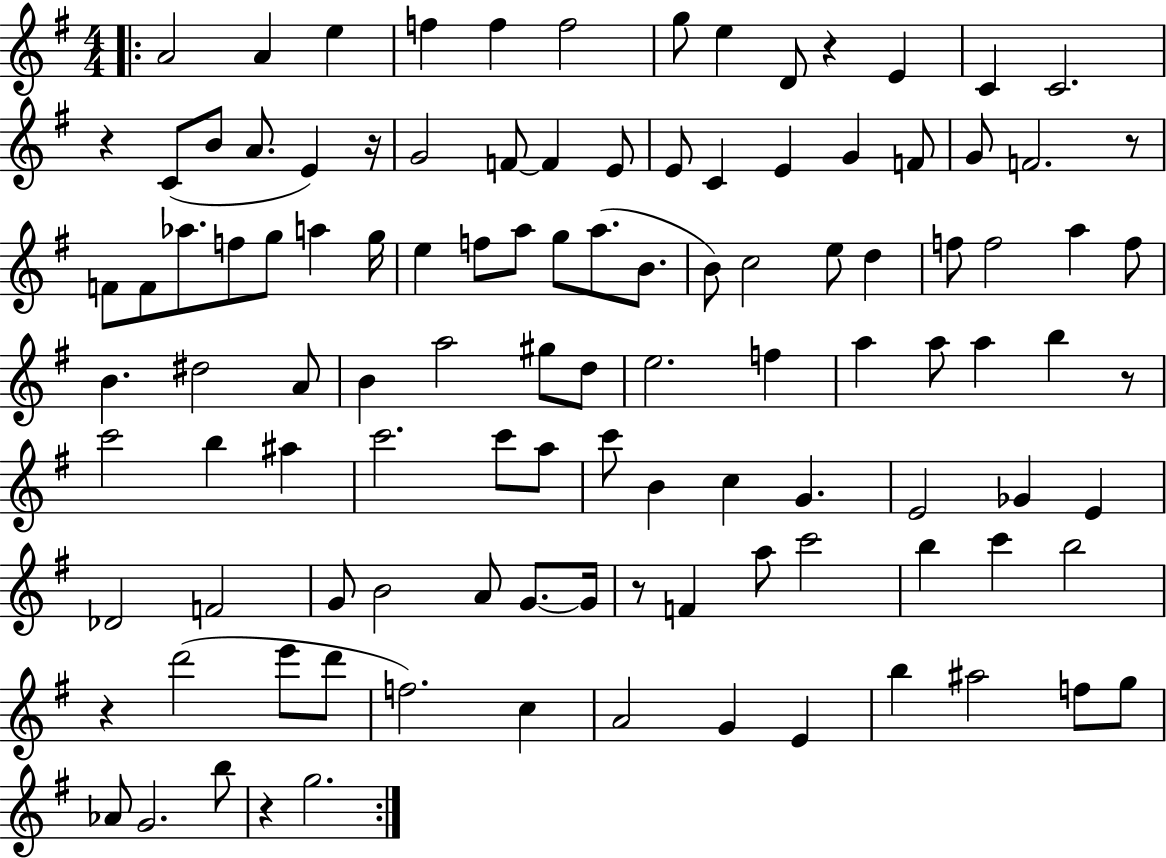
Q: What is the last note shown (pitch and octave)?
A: G5